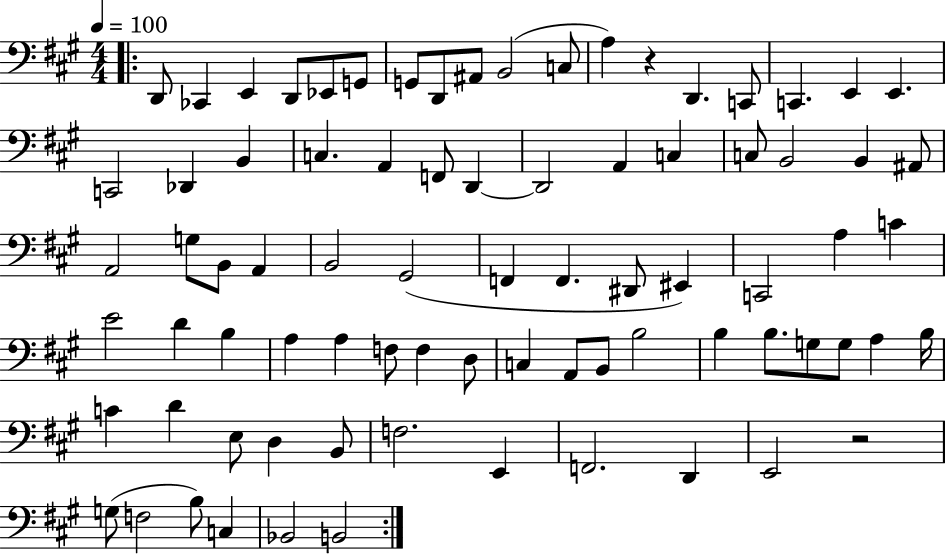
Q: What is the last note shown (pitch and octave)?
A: B2